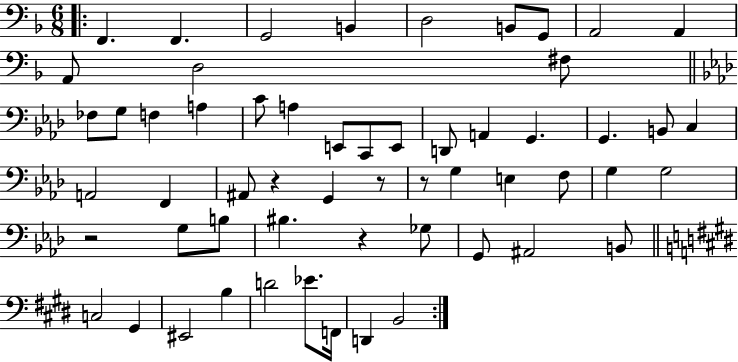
X:1
T:
M:6/8
L:1/8
K:F clef=bass
|: F,,3 F,,3 | G,,4 =B,,2 | D,4 =B,, G,, | A,,4 A,,2 |
A,, D,4 ^F, ||
K:Ab clef=bass
_F, G, =F,2 =A,2 | C =A,2 =E,, C,, =E,, | =D,, =A,,2 G,,3 | G,,3 =B,, C,2 |
=A,,4 F,,2 | ^A,, z2 G,,2 z | z G,2 =E,2 F, | G,2 G,4 |
z4 G, =B, | ^B,3 z2 _G, | G,, ^A,,4 =B,, ||
K:E clef=bass
=C,4 G,,2 | ^E,,4 B,2 | =D4 _E3/2 =F,,/2 | =D,,2 B,,4 :|